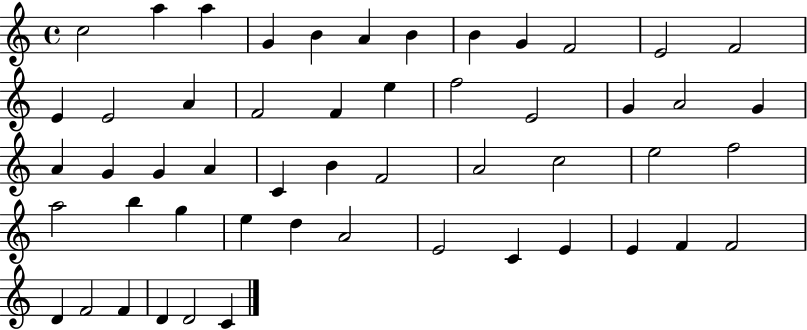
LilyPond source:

{
  \clef treble
  \time 4/4
  \defaultTimeSignature
  \key c \major
  c''2 a''4 a''4 | g'4 b'4 a'4 b'4 | b'4 g'4 f'2 | e'2 f'2 | \break e'4 e'2 a'4 | f'2 f'4 e''4 | f''2 e'2 | g'4 a'2 g'4 | \break a'4 g'4 g'4 a'4 | c'4 b'4 f'2 | a'2 c''2 | e''2 f''2 | \break a''2 b''4 g''4 | e''4 d''4 a'2 | e'2 c'4 e'4 | e'4 f'4 f'2 | \break d'4 f'2 f'4 | d'4 d'2 c'4 | \bar "|."
}